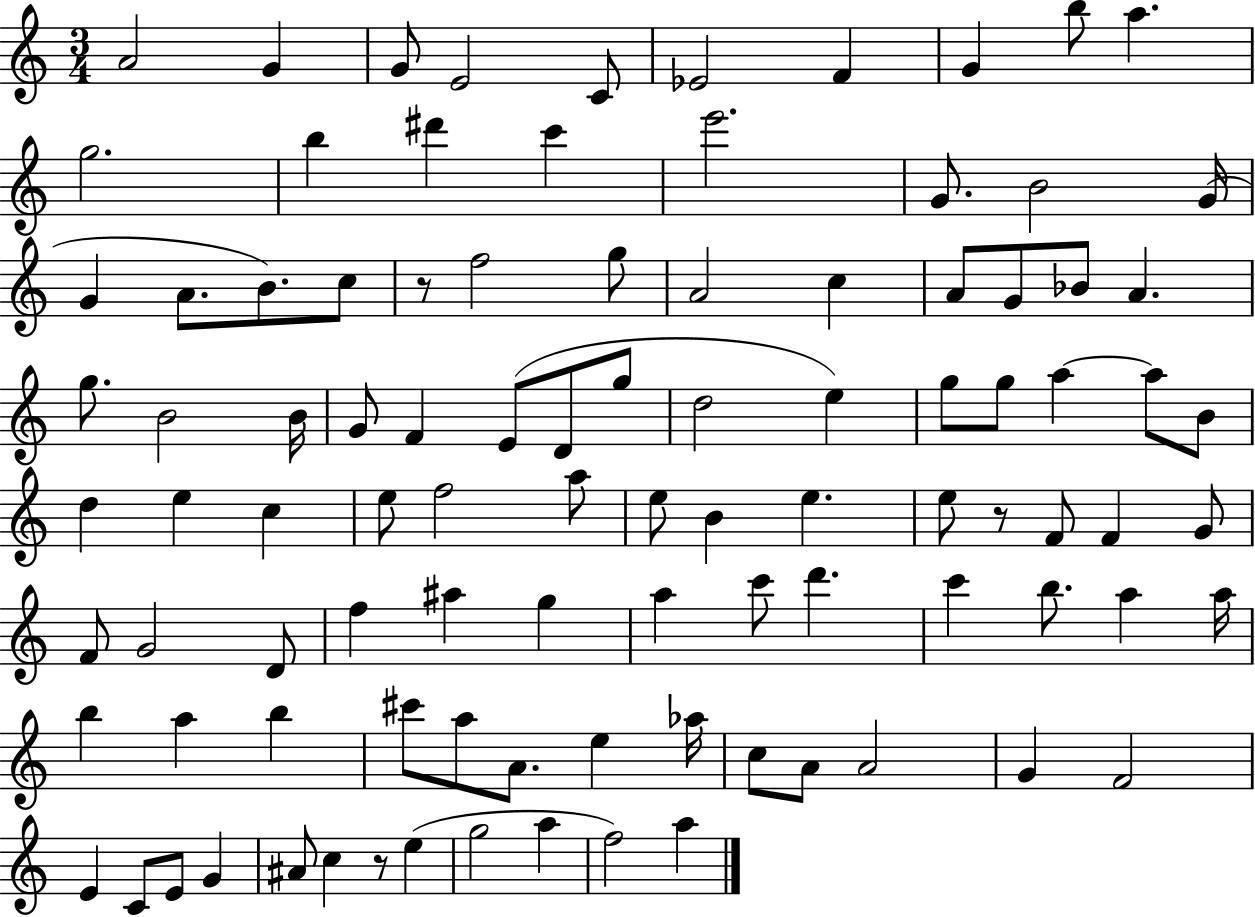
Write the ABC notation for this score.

X:1
T:
M:3/4
L:1/8
K:C
A4 G2 | G E4 C | _E4 F2 | G2 b a3 |
g6 | b2 ^d'2 c'2 | e'6 | G3/2 B4 (G/2 |
G2 A3/2 B3/2) c | z f4 g | A4 c2 | A G _B A3 |
g3/2 B4 B/2 | G F2 (E D g | d4 e2) | g g a2- a B |
d2 e2 c2 | e f4 a | e B2 e3 | e z F F2 G |
F G4 D | f2 ^a2 g2 | a2 c' d'3 | c'2 b3/2 a2 a/2 |
b2 a2 b2 | ^c' a A3/2 e2 _a/2 | c A A4 | G2 F4 |
E2 C E G2 | ^A c2 z (e2 | g4 a2 | f4) a2 |]